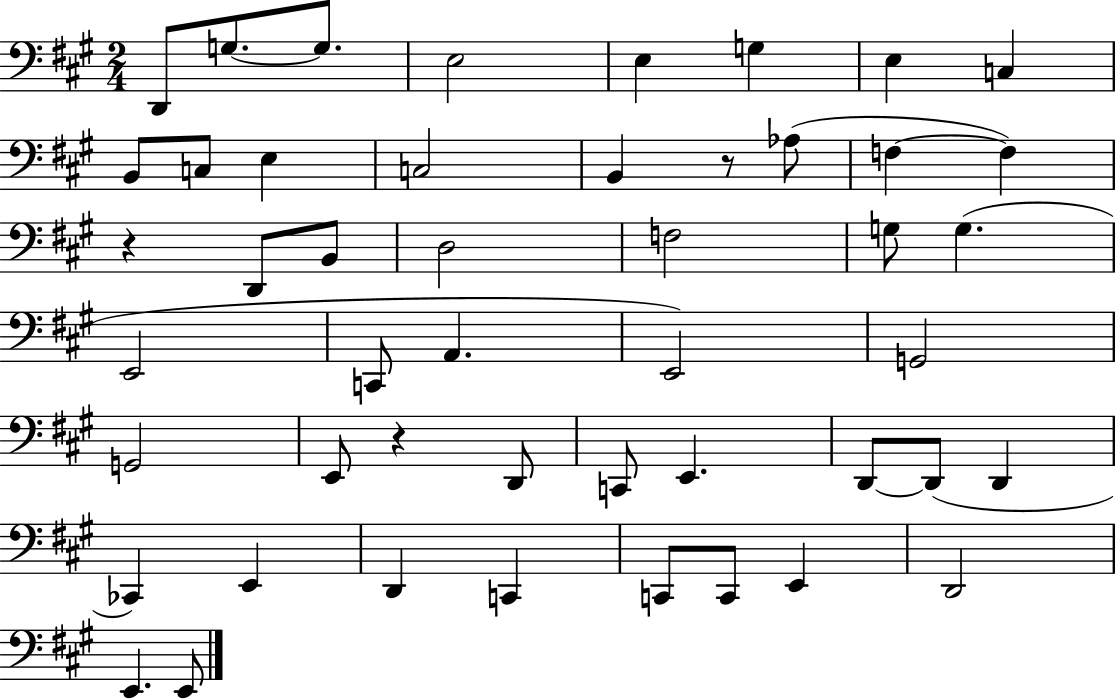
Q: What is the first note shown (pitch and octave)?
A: D2